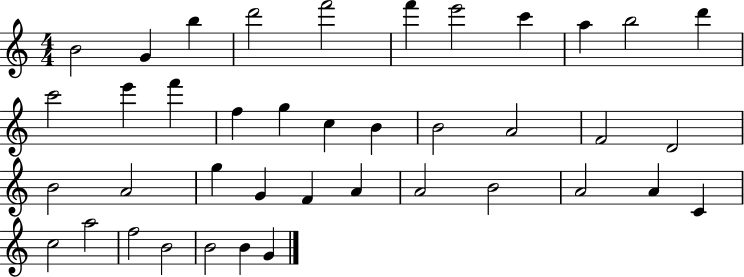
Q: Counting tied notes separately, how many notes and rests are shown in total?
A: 40